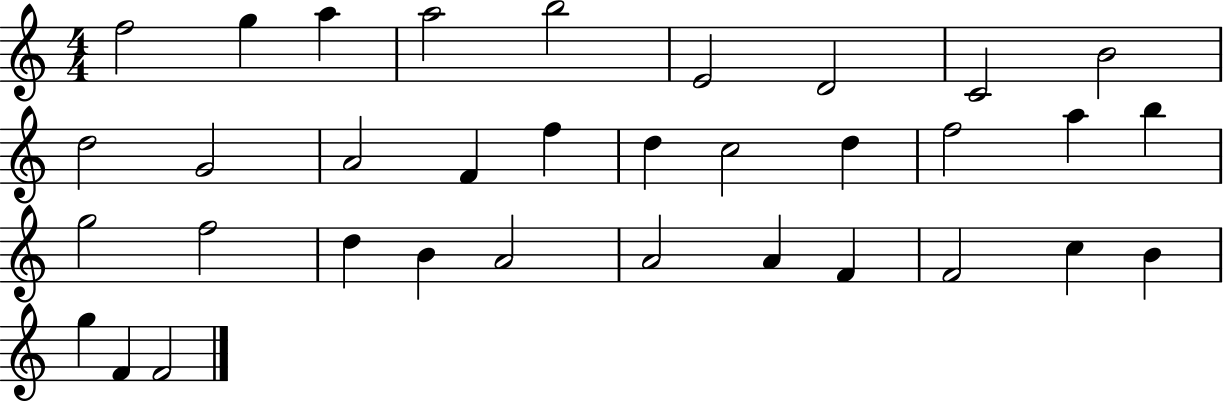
{
  \clef treble
  \numericTimeSignature
  \time 4/4
  \key c \major
  f''2 g''4 a''4 | a''2 b''2 | e'2 d'2 | c'2 b'2 | \break d''2 g'2 | a'2 f'4 f''4 | d''4 c''2 d''4 | f''2 a''4 b''4 | \break g''2 f''2 | d''4 b'4 a'2 | a'2 a'4 f'4 | f'2 c''4 b'4 | \break g''4 f'4 f'2 | \bar "|."
}